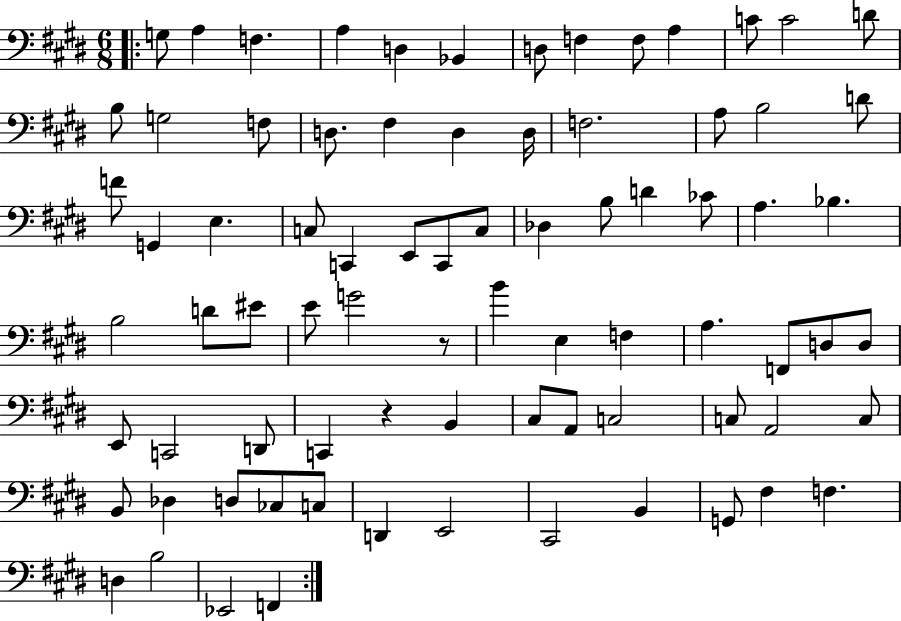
G3/e A3/q F3/q. A3/q D3/q Bb2/q D3/e F3/q F3/e A3/q C4/e C4/h D4/e B3/e G3/h F3/e D3/e. F#3/q D3/q D3/s F3/h. A3/e B3/h D4/e F4/e G2/q E3/q. C3/e C2/q E2/e C2/e C3/e Db3/q B3/e D4/q Cb4/e A3/q. Bb3/q. B3/h D4/e E#4/e E4/e G4/h R/e B4/q E3/q F3/q A3/q. F2/e D3/e D3/e E2/e C2/h D2/e C2/q R/q B2/q C#3/e A2/e C3/h C3/e A2/h C3/e B2/e Db3/q D3/e Cb3/e C3/e D2/q E2/h C#2/h B2/q G2/e F#3/q F3/q. D3/q B3/h Eb2/h F2/q